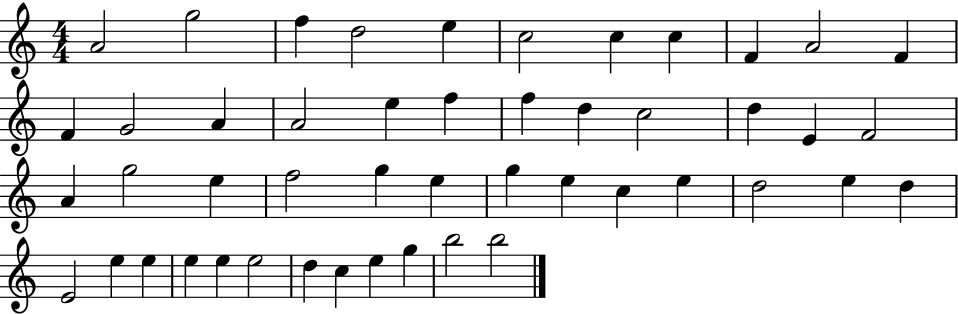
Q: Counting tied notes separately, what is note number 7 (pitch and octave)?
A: C5